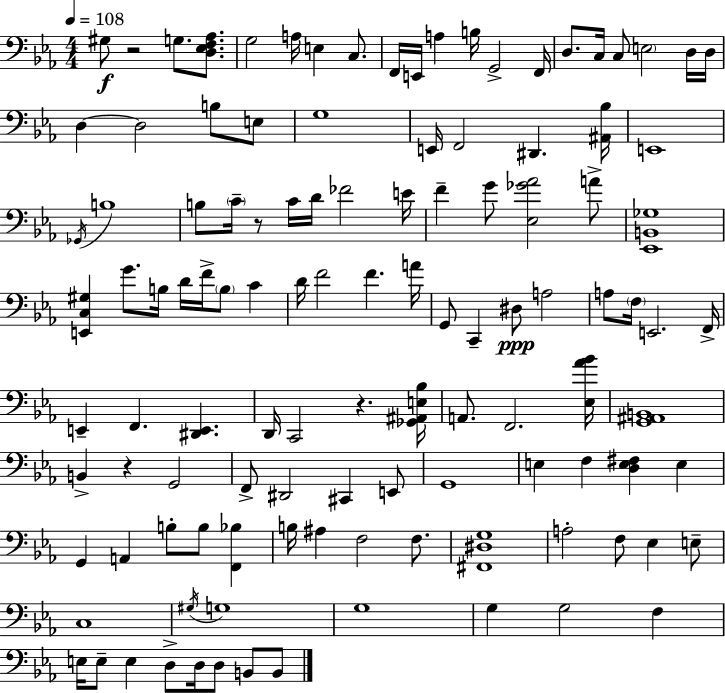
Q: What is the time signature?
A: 4/4